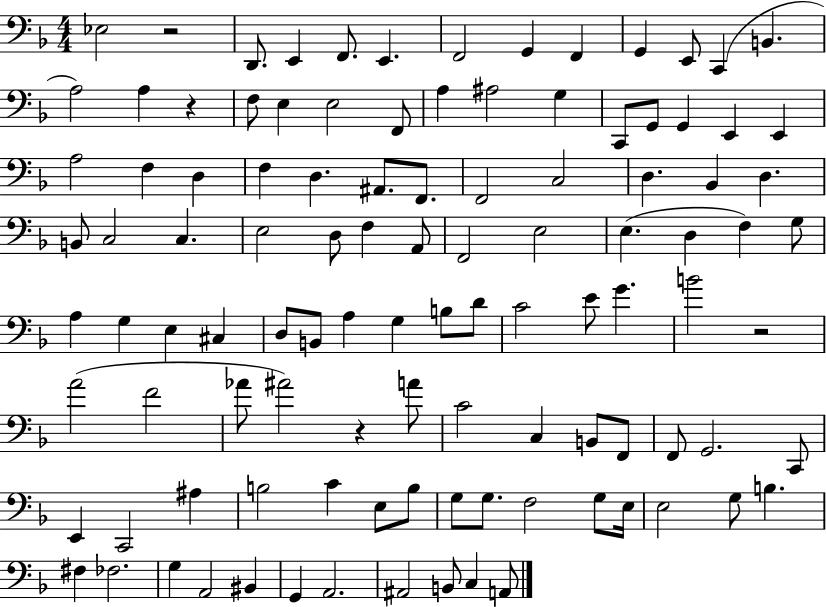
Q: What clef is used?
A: bass